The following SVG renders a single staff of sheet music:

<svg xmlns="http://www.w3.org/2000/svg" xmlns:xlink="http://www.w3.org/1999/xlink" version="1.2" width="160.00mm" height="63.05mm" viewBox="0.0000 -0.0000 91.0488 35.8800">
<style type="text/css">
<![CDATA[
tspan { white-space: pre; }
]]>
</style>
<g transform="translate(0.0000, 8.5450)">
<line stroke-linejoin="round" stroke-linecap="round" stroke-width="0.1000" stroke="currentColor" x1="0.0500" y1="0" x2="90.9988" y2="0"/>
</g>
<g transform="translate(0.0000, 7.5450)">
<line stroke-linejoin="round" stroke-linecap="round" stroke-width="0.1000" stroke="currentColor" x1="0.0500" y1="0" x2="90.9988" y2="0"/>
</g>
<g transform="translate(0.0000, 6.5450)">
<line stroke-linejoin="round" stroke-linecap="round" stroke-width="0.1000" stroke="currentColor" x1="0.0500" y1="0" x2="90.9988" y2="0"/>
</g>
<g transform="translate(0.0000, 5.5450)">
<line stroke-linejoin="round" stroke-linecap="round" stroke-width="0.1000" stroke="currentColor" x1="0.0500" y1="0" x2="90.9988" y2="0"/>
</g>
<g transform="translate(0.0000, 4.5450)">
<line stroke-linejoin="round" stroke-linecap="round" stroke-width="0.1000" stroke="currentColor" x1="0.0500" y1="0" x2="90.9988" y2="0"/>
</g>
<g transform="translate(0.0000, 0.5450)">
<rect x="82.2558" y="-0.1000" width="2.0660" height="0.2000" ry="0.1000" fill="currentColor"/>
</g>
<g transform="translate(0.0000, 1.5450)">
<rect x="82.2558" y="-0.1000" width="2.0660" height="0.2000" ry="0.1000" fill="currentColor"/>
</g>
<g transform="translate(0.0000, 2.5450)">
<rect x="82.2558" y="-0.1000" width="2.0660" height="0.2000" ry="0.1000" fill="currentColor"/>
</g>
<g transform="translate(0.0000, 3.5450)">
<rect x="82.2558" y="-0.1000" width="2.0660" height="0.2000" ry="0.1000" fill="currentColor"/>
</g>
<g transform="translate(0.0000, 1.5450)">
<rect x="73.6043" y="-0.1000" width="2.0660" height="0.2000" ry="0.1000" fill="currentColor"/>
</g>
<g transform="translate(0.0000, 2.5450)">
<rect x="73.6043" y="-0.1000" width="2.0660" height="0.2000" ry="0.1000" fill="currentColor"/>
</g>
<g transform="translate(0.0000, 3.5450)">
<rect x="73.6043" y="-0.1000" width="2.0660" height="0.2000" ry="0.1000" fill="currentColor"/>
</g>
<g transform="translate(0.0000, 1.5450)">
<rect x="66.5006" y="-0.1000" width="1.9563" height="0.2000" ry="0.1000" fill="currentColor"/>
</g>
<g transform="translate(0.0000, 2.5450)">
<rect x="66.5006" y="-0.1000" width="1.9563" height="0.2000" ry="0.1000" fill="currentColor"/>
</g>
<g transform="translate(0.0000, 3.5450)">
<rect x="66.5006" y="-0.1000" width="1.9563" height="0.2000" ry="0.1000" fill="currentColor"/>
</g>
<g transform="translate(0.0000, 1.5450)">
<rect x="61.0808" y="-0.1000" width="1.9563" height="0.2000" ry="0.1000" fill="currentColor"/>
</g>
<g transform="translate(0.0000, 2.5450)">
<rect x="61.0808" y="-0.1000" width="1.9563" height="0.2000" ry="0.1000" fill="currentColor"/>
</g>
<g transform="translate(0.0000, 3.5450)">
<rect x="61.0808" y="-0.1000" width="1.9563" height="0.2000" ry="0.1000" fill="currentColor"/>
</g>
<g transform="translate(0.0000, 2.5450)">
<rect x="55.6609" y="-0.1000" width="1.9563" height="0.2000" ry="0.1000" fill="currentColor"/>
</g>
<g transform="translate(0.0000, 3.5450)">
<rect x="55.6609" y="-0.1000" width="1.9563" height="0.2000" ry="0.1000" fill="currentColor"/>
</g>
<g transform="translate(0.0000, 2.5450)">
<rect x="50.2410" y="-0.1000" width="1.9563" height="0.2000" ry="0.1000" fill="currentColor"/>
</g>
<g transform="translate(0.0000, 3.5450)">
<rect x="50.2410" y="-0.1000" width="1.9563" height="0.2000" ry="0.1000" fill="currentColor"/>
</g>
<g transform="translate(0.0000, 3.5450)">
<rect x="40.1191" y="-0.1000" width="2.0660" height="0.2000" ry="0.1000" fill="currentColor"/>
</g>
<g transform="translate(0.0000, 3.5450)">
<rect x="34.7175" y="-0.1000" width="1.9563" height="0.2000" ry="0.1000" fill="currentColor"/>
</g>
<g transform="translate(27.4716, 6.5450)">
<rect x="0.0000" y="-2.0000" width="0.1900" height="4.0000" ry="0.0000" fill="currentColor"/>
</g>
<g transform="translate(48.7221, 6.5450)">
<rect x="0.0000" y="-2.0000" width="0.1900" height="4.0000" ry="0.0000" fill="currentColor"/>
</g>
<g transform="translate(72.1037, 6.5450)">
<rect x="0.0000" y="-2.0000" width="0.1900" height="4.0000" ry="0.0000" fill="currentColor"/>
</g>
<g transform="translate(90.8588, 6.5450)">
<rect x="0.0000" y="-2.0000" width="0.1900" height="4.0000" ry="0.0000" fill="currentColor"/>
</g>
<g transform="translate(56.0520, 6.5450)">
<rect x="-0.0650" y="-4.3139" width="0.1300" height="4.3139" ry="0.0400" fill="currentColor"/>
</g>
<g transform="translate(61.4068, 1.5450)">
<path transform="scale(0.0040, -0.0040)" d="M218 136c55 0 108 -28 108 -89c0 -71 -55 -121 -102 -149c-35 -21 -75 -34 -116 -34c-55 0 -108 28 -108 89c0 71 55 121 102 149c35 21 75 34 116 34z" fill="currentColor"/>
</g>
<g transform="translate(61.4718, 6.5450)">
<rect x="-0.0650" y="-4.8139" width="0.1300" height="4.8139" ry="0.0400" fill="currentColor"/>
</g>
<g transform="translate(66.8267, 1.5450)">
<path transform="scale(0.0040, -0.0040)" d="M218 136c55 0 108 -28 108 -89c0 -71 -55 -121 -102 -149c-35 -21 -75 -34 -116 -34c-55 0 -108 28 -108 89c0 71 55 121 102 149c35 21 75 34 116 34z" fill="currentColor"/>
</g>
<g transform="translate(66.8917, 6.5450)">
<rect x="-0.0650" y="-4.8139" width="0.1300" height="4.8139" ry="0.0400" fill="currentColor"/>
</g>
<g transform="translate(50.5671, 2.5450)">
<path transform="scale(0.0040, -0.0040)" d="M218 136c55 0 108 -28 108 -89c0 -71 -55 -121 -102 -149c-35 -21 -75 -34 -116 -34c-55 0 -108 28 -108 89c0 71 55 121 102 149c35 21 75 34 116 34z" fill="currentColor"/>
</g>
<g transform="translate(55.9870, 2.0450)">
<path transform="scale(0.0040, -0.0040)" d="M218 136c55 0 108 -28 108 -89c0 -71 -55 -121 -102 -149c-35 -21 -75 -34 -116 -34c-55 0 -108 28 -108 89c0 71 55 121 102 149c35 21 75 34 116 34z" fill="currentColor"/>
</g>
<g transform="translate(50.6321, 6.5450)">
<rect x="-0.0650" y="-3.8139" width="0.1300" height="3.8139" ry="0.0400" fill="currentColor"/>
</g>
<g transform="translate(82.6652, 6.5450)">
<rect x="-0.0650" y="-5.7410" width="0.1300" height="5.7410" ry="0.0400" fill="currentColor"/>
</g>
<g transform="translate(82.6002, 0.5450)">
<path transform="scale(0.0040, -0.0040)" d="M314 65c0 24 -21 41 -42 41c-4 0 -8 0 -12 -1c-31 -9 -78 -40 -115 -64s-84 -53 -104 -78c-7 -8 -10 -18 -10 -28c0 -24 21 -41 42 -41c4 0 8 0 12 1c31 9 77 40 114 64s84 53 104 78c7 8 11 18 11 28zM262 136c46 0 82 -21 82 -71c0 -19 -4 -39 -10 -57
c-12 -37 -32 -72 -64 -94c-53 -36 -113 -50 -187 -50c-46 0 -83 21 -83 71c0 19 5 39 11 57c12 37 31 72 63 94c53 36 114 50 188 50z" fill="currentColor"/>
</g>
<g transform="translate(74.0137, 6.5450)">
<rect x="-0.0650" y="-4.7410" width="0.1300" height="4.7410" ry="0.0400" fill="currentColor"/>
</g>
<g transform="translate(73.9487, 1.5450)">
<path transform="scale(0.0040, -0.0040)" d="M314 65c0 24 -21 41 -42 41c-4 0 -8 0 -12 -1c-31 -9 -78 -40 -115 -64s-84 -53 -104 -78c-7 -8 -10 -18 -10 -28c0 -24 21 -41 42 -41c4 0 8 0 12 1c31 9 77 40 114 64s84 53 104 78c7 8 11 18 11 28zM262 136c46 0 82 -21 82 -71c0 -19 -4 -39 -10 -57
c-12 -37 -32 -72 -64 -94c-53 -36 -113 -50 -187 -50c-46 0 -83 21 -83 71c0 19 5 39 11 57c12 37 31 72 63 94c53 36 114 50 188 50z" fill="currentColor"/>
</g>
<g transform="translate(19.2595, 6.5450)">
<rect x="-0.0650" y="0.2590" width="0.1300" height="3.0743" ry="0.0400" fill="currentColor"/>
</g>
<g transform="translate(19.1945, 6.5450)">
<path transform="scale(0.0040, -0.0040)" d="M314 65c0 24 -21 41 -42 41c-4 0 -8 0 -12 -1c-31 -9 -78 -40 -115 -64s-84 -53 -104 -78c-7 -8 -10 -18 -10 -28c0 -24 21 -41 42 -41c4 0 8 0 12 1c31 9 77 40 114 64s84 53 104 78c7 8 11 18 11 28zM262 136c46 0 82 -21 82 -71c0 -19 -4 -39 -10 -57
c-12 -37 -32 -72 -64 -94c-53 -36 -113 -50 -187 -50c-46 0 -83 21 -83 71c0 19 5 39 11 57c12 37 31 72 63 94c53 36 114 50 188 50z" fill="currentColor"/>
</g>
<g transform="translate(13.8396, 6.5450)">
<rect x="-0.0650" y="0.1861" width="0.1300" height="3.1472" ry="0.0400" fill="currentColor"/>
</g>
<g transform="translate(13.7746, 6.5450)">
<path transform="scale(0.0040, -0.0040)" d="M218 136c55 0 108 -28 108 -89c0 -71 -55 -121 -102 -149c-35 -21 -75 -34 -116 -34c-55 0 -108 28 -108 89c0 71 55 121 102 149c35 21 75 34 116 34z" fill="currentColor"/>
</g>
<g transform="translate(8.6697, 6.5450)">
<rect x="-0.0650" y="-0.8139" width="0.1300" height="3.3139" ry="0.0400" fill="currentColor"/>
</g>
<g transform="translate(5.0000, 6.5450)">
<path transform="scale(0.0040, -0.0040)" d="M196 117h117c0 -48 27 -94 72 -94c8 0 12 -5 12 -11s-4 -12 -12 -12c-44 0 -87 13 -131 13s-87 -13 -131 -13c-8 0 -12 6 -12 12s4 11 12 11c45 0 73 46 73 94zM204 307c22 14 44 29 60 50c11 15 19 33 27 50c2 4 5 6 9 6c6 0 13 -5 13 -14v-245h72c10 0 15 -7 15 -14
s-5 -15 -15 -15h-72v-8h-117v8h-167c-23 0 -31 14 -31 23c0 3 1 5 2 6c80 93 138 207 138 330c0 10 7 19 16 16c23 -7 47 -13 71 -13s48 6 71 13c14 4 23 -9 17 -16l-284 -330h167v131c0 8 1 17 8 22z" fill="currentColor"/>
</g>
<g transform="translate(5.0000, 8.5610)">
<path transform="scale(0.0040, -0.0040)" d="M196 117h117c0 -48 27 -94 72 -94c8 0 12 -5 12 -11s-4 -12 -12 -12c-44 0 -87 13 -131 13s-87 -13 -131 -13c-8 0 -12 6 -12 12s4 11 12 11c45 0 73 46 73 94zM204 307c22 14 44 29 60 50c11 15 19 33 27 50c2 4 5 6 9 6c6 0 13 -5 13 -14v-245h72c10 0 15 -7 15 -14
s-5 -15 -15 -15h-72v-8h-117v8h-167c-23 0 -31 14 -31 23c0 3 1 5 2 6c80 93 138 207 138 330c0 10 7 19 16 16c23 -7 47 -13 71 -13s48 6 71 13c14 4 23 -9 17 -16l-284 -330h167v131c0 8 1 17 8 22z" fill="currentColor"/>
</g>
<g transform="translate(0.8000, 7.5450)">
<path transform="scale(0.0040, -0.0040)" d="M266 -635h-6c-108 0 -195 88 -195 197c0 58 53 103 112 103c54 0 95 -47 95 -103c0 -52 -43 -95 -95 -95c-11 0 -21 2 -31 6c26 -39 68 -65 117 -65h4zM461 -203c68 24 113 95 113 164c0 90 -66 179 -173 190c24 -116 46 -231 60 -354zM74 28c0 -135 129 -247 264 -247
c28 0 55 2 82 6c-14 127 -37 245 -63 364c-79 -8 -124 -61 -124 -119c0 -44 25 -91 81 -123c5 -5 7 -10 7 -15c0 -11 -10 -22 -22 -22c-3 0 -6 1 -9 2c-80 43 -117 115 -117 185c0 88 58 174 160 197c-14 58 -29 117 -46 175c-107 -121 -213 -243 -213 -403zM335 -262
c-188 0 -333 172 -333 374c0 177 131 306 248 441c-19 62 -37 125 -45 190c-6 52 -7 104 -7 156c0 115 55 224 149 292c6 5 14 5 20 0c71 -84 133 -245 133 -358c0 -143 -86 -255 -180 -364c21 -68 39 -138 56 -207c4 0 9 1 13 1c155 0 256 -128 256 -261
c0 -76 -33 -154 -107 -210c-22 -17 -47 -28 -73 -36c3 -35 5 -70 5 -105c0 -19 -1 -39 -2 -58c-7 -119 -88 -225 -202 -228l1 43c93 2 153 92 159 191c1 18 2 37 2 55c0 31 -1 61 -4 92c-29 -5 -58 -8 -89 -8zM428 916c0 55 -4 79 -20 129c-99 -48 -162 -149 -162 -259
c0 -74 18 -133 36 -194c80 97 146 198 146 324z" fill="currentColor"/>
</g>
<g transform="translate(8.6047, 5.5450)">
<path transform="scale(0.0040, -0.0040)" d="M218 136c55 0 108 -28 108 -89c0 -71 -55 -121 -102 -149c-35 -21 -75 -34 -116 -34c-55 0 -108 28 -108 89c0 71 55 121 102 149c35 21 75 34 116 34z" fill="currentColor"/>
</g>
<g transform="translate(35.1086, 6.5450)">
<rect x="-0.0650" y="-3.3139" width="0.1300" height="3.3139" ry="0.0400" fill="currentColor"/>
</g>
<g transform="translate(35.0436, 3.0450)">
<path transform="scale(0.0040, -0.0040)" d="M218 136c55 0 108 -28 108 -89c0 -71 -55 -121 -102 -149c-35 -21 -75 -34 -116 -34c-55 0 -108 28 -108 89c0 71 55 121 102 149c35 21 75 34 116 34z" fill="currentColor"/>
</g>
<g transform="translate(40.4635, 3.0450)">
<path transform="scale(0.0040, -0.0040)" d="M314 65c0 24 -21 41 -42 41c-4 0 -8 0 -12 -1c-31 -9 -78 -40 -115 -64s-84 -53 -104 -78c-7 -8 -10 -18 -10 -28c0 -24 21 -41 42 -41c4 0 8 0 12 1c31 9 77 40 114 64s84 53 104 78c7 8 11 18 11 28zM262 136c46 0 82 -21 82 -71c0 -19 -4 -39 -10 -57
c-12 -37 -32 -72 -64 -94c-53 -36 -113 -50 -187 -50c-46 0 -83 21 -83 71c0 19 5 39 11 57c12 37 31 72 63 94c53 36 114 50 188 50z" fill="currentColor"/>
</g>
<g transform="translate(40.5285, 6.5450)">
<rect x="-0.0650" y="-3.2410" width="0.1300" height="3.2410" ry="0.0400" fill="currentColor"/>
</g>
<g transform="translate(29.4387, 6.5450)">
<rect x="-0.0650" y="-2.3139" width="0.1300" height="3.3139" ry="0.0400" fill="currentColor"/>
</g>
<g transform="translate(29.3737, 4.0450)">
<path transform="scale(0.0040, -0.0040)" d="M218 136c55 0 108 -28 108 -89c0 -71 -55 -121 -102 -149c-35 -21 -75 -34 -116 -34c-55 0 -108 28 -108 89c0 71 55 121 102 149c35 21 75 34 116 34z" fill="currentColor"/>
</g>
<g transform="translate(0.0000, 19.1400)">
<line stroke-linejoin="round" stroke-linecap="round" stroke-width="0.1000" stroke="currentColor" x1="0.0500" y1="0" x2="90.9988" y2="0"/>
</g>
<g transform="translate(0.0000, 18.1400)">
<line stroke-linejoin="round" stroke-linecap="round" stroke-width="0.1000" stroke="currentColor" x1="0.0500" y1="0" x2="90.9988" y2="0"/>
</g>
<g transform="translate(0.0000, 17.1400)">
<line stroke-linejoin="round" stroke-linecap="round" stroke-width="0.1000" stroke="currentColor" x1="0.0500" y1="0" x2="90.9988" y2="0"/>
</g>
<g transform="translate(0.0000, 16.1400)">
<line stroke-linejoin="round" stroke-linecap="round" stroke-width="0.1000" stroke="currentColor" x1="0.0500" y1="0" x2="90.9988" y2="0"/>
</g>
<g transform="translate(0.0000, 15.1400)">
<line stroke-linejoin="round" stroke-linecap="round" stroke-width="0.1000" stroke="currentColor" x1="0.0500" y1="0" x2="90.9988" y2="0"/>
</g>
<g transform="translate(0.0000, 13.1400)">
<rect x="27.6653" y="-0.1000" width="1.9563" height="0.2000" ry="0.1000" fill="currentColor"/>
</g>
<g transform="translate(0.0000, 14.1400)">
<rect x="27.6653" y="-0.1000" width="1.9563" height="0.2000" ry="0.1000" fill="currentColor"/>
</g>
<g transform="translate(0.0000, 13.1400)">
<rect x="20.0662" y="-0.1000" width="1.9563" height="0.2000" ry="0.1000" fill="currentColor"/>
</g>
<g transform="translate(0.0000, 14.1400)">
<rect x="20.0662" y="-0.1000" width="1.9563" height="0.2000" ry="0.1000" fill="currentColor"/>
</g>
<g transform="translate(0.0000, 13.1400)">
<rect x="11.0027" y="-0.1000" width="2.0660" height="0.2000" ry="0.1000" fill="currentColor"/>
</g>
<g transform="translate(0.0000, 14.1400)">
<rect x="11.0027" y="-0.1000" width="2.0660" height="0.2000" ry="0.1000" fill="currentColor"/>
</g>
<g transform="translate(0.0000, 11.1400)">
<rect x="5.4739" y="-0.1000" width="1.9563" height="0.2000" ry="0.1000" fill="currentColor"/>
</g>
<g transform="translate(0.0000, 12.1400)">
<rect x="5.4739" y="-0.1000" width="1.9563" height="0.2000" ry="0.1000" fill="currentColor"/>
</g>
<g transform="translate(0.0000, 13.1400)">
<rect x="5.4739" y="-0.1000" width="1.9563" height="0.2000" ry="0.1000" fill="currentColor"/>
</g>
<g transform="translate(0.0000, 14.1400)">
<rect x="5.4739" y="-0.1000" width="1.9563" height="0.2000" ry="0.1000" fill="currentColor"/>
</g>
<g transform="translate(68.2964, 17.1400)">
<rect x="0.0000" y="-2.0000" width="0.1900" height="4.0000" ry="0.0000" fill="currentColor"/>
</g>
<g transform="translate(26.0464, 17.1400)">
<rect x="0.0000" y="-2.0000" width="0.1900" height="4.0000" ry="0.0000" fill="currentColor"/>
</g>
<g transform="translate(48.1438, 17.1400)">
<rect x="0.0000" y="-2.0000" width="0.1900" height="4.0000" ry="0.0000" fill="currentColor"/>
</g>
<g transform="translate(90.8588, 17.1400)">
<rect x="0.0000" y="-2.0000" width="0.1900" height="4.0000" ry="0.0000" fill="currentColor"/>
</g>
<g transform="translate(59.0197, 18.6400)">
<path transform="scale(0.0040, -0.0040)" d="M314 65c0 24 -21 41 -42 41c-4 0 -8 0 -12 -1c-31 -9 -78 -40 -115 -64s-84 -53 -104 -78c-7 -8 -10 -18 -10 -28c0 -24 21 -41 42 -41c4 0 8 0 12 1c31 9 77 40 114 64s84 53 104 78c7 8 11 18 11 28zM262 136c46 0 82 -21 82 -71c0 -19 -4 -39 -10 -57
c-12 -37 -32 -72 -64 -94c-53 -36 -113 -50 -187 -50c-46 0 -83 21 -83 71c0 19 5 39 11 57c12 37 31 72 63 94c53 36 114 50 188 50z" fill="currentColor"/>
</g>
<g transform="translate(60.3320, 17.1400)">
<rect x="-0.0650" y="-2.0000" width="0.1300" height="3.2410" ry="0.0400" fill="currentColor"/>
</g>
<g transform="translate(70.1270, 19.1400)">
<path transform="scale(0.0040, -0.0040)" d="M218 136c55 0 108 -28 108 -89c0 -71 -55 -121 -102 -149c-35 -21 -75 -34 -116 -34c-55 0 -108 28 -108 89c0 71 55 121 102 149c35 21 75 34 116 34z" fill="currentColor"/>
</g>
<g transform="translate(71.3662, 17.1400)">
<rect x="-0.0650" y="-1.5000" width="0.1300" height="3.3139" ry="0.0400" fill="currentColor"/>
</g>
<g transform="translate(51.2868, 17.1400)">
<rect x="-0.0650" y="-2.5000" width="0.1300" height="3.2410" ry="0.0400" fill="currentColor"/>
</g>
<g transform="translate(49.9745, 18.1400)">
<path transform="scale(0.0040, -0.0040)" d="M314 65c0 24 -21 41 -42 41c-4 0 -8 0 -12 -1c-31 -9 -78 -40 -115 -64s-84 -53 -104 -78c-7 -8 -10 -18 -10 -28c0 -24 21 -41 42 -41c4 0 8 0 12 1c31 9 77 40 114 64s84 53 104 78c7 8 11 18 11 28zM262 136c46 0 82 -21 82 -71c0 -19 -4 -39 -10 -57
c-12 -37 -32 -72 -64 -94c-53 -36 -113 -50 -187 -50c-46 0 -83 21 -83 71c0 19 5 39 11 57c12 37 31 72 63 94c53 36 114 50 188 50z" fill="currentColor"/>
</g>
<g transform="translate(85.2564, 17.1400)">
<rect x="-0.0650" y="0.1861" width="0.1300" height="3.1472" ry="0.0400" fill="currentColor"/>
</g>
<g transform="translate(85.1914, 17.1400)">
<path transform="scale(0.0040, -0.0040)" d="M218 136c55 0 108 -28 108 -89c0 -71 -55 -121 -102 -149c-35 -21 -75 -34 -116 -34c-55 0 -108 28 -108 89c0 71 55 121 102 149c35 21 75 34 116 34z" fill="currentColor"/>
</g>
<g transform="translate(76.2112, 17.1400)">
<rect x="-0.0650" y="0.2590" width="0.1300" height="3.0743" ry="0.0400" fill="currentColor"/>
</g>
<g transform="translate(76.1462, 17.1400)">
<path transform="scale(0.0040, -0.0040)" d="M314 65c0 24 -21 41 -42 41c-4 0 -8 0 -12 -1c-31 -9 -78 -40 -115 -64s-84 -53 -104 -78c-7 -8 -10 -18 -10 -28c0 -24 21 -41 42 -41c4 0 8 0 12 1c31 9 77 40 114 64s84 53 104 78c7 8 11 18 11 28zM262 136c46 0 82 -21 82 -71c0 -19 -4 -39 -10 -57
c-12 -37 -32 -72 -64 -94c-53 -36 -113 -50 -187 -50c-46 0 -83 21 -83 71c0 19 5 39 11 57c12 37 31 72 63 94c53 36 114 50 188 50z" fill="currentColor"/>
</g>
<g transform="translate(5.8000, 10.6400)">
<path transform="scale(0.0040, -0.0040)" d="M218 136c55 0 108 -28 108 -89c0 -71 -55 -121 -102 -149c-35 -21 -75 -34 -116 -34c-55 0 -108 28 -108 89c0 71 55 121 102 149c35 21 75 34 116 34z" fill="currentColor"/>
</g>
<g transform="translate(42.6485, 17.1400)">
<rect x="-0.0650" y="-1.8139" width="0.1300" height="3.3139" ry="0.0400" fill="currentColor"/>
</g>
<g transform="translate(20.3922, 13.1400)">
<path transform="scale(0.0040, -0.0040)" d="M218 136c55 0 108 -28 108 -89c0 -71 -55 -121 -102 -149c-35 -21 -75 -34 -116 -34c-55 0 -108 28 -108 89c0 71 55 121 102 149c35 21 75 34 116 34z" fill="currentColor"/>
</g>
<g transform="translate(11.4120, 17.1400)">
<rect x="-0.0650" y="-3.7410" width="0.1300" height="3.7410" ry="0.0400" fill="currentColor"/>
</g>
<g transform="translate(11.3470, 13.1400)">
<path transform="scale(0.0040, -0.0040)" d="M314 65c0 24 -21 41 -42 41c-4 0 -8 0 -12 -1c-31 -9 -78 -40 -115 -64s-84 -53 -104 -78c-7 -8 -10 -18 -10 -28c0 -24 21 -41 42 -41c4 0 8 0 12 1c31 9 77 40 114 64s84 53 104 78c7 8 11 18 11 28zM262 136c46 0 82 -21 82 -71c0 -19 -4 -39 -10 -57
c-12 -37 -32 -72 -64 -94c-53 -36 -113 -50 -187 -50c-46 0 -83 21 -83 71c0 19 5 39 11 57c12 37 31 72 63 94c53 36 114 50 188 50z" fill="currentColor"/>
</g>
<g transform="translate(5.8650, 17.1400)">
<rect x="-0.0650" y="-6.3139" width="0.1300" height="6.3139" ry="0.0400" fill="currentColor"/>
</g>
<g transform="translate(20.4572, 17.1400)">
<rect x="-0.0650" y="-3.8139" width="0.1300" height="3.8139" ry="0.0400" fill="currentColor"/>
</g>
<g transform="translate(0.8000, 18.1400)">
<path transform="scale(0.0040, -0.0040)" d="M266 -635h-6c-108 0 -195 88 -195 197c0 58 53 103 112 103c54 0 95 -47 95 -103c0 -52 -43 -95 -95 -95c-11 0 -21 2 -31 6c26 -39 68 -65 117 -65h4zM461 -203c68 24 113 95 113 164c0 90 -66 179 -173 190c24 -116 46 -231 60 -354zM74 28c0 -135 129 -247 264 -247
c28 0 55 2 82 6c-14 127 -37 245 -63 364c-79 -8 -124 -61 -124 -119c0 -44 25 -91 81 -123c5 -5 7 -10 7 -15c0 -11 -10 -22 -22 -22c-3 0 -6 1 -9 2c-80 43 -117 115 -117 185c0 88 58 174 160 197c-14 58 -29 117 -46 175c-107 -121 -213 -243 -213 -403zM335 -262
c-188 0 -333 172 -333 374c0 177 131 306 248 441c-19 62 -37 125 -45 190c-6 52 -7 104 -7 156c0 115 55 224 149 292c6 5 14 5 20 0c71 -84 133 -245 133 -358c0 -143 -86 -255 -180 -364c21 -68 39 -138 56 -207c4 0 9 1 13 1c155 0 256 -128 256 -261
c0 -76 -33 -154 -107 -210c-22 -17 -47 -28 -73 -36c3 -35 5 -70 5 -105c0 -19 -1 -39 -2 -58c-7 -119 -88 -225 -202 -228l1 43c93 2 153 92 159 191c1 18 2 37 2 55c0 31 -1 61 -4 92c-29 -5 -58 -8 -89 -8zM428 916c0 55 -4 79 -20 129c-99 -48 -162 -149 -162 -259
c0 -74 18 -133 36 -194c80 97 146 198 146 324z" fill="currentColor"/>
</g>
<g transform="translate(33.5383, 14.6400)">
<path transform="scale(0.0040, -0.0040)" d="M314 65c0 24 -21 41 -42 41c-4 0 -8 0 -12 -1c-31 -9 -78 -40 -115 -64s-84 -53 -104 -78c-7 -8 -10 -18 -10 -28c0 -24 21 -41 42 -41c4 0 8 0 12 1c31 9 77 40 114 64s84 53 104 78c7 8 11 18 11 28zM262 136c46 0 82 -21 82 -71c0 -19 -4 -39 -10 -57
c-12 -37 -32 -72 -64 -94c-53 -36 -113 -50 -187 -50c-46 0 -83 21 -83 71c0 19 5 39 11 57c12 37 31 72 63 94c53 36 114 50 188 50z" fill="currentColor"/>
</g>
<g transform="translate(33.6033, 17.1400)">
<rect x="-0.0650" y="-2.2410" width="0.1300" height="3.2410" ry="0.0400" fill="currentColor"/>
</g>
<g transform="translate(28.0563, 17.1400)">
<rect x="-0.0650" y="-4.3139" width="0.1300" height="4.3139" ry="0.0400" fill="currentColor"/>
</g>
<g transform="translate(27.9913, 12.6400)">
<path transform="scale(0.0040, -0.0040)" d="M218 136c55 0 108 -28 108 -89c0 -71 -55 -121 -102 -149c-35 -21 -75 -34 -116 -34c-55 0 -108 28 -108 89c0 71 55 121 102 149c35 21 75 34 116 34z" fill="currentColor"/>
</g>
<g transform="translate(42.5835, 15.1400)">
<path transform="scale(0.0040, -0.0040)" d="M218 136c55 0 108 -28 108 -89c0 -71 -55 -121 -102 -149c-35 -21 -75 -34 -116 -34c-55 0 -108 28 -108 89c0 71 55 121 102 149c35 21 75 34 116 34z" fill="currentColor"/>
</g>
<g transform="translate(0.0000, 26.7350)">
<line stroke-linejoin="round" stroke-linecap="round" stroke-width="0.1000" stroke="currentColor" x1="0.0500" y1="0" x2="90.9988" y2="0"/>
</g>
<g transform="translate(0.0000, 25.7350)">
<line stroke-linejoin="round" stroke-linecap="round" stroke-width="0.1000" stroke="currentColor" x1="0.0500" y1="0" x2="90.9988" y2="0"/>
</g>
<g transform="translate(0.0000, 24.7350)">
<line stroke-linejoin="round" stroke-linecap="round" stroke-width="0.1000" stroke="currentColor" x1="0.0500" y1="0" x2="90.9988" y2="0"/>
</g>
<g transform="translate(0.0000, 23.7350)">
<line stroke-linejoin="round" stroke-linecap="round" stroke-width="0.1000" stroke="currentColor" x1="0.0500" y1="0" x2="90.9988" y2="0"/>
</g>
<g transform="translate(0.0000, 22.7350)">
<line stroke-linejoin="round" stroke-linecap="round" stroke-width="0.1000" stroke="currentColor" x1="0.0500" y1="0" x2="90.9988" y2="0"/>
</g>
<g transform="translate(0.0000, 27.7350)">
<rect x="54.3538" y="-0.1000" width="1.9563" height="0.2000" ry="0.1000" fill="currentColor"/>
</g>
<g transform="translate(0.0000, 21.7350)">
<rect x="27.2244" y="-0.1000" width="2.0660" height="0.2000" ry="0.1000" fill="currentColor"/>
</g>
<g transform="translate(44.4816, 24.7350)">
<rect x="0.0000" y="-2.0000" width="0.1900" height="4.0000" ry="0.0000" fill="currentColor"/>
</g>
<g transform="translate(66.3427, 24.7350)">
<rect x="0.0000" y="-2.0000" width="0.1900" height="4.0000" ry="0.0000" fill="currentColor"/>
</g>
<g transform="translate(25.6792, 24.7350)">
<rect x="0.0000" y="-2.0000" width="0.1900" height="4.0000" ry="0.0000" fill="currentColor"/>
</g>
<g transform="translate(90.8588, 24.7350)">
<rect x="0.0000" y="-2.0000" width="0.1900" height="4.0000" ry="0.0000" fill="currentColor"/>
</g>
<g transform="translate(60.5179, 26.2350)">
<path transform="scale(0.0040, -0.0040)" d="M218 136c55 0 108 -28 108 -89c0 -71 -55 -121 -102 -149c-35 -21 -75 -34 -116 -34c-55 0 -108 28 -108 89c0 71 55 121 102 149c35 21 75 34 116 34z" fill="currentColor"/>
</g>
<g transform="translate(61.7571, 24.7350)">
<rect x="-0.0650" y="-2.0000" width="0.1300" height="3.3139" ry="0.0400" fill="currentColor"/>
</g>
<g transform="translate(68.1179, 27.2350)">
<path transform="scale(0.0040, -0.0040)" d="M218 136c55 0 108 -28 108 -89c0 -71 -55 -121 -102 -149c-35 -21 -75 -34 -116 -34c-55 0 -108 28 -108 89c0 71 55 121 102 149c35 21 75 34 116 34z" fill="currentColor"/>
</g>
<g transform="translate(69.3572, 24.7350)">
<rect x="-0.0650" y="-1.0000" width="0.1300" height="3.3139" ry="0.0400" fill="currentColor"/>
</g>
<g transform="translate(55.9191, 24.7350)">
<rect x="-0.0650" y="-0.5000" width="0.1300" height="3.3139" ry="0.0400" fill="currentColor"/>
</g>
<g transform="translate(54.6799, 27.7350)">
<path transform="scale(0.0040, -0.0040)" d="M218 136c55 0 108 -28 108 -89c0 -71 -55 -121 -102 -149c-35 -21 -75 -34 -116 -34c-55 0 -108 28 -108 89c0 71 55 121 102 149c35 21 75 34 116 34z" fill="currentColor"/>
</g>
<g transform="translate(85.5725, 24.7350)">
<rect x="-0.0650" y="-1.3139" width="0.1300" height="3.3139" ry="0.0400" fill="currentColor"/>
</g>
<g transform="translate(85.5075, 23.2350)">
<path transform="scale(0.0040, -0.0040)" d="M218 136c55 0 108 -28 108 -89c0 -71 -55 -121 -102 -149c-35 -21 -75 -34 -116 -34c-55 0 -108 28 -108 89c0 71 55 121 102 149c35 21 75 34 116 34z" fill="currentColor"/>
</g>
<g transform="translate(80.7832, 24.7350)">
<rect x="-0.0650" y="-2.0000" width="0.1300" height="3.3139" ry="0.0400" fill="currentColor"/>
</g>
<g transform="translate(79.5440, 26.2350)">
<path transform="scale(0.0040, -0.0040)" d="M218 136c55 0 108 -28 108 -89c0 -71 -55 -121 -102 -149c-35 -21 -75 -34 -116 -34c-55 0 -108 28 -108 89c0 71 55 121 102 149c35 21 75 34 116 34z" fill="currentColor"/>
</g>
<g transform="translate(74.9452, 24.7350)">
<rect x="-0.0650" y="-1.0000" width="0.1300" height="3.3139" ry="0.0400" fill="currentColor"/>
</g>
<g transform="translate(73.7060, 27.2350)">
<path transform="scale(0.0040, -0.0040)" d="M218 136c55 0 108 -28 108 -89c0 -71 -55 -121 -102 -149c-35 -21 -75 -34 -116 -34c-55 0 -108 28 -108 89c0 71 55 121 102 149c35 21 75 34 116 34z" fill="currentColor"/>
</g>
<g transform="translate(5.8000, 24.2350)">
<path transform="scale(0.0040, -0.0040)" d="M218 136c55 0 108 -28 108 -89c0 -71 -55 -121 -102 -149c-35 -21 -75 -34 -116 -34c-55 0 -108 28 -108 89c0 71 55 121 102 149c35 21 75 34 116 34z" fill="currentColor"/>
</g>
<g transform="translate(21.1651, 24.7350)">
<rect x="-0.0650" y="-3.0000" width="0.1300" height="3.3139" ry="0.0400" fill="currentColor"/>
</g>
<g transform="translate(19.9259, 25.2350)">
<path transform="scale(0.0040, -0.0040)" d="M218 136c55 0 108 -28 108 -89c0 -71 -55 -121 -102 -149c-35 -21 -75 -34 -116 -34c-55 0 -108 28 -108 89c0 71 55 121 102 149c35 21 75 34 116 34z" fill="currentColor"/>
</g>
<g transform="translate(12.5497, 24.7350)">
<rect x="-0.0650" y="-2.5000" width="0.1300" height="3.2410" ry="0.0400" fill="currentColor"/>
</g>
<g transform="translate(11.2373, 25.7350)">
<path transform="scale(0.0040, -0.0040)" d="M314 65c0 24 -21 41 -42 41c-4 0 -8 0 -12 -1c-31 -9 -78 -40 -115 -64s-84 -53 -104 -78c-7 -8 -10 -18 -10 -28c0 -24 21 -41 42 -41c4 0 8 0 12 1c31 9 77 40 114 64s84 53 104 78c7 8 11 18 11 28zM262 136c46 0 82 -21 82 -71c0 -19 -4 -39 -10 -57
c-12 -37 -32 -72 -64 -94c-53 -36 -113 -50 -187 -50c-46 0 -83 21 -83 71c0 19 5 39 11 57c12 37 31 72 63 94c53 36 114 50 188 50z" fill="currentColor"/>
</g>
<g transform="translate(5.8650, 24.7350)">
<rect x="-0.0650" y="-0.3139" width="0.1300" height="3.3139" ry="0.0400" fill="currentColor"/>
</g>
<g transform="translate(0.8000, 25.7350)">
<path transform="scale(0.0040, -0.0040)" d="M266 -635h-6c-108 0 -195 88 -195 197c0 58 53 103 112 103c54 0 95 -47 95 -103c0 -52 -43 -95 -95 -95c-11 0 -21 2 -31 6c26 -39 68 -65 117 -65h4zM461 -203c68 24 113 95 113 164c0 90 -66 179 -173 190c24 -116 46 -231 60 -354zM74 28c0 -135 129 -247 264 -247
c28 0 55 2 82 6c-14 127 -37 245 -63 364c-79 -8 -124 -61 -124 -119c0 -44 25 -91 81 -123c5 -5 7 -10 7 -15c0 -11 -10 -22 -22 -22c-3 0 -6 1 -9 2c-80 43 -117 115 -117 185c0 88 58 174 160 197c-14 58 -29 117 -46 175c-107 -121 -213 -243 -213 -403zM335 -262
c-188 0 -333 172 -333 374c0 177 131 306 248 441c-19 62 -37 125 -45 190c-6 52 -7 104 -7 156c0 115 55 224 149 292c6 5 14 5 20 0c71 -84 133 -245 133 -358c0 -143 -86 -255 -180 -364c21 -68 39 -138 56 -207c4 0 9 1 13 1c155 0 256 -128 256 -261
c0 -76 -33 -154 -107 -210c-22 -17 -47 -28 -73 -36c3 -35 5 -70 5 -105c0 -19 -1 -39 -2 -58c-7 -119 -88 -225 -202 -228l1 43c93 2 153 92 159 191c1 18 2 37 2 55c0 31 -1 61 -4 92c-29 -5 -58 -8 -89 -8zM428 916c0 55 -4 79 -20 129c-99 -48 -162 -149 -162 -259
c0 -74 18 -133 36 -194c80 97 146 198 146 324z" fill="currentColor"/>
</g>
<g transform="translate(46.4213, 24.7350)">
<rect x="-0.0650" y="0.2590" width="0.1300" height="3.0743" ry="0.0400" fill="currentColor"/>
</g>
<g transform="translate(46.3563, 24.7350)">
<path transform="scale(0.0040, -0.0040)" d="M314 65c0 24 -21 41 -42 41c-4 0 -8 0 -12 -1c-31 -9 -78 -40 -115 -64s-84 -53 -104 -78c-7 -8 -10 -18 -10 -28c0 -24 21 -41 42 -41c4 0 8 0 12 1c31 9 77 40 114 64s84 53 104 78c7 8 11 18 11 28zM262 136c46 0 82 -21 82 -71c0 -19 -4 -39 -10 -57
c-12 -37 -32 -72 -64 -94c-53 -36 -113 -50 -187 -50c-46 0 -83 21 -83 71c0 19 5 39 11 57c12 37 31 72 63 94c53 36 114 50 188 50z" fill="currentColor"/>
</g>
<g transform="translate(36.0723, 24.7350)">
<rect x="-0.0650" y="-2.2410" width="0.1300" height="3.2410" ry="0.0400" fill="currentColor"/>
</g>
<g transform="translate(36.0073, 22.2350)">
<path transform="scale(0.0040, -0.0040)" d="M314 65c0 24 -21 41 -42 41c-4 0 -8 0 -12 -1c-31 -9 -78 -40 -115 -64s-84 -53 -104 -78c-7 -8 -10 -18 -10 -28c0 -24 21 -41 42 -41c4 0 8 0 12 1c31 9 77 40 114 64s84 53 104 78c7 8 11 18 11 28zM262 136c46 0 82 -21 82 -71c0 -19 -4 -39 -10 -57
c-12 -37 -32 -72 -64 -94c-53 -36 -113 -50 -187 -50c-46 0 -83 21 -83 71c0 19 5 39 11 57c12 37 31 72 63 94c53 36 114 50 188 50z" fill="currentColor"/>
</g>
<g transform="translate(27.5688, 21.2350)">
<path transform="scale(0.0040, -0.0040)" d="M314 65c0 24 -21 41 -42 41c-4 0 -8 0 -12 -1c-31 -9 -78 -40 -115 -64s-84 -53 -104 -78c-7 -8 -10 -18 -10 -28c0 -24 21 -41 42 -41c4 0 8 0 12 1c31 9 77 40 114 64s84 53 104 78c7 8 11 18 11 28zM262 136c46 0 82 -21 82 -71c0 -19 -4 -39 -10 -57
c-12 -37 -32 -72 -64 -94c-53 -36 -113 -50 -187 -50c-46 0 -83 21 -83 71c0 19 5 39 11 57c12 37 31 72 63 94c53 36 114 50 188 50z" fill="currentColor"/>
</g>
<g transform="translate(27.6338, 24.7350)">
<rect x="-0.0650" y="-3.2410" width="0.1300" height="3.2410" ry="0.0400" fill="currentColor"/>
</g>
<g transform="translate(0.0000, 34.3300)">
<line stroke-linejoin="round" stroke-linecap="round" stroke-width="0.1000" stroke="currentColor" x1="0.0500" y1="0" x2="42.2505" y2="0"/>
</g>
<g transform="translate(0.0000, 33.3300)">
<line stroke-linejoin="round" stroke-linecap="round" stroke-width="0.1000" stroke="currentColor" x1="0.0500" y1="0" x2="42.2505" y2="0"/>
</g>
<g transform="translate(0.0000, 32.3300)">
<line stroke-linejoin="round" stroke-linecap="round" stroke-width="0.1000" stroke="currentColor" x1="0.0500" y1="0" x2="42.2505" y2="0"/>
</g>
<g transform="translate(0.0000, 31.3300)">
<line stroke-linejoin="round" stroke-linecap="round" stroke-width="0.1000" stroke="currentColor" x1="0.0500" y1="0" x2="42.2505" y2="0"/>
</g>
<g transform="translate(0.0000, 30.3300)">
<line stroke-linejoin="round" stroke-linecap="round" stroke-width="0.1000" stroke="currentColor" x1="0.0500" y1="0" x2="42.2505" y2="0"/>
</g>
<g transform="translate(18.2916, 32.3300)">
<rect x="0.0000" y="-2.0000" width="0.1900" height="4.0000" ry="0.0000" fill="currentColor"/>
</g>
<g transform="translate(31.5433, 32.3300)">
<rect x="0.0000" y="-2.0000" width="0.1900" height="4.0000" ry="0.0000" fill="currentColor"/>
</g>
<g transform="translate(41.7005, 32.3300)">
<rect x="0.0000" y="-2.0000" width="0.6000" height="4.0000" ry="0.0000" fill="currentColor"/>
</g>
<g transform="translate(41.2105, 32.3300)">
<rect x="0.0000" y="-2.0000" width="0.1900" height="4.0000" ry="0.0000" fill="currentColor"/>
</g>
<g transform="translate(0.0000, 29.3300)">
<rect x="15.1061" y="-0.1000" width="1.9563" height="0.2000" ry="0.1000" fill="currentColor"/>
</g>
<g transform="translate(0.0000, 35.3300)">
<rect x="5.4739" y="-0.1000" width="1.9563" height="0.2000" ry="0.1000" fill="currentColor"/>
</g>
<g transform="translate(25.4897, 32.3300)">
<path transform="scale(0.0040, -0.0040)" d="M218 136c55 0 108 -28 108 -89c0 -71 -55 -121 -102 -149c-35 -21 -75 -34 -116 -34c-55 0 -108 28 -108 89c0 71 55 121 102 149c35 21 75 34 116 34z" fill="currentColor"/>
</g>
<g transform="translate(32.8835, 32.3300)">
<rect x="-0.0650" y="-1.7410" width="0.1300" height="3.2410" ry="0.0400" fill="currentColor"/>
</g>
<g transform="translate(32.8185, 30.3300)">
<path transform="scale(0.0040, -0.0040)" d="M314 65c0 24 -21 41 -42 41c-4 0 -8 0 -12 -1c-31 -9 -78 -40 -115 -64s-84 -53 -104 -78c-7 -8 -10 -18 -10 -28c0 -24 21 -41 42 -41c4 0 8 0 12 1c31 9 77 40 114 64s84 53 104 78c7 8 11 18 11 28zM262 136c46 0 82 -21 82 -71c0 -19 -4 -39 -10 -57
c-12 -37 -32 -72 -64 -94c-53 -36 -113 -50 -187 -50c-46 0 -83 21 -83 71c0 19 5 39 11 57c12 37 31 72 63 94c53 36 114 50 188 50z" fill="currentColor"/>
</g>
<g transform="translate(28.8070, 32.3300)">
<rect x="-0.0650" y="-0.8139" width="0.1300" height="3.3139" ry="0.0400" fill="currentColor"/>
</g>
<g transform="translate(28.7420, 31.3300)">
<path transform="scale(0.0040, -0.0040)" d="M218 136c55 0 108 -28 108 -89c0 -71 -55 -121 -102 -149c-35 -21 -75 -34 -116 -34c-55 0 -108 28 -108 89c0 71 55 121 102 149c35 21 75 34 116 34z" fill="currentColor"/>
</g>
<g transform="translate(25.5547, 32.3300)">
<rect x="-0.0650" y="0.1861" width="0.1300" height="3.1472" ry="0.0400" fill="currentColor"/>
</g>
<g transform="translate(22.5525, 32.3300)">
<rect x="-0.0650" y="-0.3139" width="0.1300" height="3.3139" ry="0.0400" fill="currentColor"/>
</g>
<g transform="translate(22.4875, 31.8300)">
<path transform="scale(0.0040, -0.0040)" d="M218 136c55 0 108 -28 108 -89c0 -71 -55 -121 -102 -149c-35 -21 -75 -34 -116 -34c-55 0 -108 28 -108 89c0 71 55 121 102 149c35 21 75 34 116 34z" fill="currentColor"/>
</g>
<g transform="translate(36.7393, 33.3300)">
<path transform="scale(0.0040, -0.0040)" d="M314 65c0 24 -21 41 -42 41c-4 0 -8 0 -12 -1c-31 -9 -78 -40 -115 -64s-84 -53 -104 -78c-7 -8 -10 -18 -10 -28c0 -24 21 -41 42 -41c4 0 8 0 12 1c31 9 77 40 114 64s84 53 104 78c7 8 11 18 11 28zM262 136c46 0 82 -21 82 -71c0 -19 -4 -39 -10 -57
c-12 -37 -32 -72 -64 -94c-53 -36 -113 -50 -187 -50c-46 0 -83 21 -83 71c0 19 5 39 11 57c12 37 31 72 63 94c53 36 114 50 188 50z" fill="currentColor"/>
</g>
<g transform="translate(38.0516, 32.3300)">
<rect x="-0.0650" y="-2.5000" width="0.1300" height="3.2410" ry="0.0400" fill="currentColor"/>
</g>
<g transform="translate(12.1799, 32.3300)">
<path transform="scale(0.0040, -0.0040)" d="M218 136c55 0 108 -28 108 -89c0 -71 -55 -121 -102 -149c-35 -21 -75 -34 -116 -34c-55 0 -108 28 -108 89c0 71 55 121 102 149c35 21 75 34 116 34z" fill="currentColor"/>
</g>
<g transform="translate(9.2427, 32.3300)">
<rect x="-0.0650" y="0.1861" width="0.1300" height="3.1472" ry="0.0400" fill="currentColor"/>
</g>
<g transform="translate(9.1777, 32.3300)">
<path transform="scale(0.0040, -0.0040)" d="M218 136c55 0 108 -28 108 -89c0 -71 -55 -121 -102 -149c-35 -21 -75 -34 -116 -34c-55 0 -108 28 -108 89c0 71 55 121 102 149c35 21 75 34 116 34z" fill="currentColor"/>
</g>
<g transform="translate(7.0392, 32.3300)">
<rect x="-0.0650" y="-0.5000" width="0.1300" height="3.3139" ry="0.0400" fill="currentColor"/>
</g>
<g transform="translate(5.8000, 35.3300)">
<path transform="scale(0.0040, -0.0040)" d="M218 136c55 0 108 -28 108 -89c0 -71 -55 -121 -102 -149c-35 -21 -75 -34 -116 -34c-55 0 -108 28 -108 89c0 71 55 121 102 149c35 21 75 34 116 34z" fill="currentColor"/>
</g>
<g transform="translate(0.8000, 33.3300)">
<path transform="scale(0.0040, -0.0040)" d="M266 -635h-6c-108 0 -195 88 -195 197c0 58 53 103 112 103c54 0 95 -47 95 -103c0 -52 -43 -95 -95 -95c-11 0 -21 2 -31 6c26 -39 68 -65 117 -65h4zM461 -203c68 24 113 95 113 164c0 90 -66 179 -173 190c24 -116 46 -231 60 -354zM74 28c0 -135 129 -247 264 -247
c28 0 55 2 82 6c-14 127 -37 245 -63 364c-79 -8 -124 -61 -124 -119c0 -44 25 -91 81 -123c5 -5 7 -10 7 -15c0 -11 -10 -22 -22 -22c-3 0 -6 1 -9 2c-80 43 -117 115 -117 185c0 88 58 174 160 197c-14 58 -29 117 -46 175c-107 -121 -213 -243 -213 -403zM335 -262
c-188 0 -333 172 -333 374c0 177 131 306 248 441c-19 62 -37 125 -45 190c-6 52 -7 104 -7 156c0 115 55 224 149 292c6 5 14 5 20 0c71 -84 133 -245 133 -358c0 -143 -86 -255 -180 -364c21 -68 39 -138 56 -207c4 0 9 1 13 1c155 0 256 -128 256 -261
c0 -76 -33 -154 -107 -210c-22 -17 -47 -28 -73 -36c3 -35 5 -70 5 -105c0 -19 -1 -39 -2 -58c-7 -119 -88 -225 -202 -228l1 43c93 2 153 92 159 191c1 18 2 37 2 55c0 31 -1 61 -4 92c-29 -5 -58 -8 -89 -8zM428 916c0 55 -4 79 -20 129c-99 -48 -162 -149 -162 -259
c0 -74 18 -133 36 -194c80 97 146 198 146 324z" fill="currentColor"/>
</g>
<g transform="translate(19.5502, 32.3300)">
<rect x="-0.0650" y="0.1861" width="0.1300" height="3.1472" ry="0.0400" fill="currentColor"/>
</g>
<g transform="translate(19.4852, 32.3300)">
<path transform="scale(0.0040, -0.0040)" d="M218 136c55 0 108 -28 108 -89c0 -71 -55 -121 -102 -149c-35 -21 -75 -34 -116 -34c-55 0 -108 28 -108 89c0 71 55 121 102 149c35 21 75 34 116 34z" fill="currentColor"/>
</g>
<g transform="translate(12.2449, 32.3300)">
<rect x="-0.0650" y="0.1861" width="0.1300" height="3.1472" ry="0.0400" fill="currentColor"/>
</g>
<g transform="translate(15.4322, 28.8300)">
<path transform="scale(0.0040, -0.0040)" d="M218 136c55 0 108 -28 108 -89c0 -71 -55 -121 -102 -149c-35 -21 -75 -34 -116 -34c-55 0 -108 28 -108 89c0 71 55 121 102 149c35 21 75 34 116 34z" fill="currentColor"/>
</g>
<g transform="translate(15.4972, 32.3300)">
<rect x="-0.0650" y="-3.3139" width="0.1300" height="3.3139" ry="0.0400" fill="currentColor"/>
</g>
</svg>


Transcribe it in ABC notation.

X:1
T:
M:4/4
L:1/8
K:C
d2 B2 B4 | g2 b2 b4 | c'2 d'2 e'2 e'2 | e'4 g'4 |
a'2 c'4 c'2 | d'2 g4 f2 | G4 F4 | E2 B4 B2 |
c2 G4 A2 | b4 g4 | B4 C2 F2 | D2 D2 F2 e2 |
C2 B2 B2 b2 | B2 c2 B2 d2 | f4 G4 |]